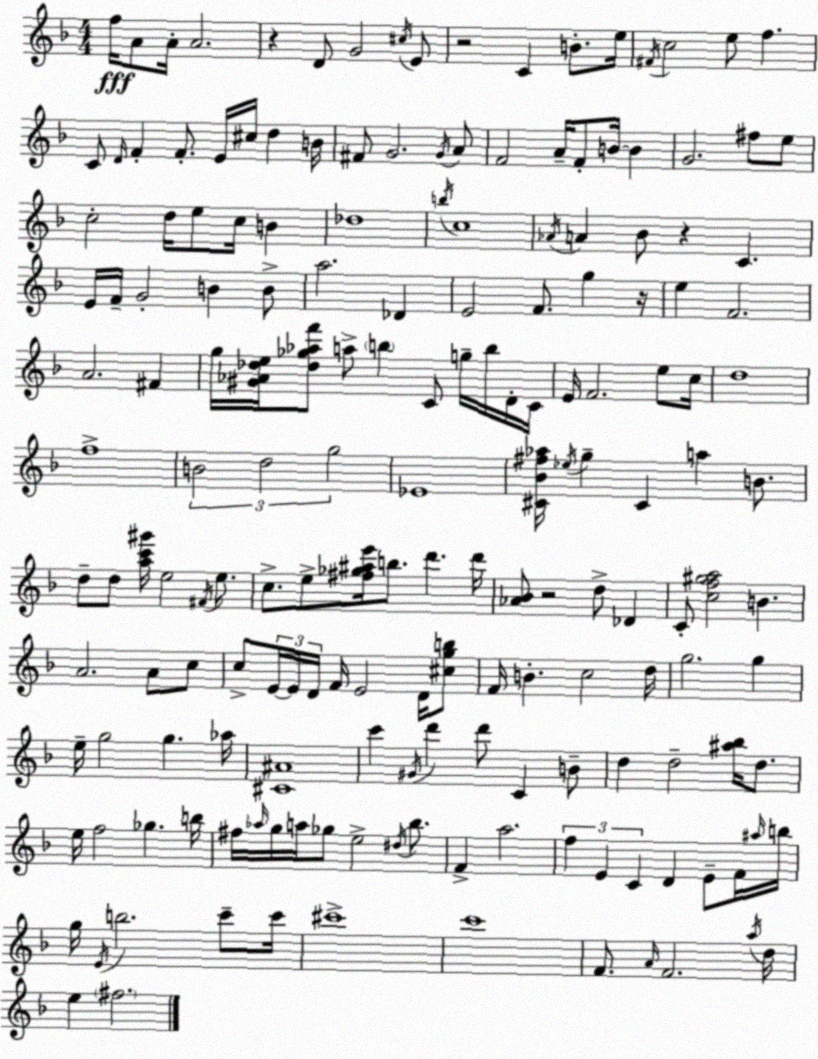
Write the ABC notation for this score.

X:1
T:
M:4/4
L:1/8
K:F
!fff!f/2 A .A/2 A6 | z2 D G4 {/^c/2} E | z4 C2 .=B3/2 e/2 | {/^F/2} c4 e =f3 |
C {D/2} .F2 .F3/2 E/2 ^c/2 d2 =B/2 | ^F G6 {/G/2} A | F4 !tenuto!A/2 .F =B/2- =B2 | G6 ^f e |
.c4 d/2 e c/2 =B2 | _d8 | {/=b/2} c8 | {/_A/2} =A2 B z2 C3 |
E/2 !tenuto!F/2 .G4 =B2 !accent!=B | a6 _D2 | E4 F3/2 g2 z/2 | e2 F6 |
A6 ^F2 | g/2 [^G_A_de]/2 [_d_g_af'] !accent!=a =b2 C !tenuto!=g/2 =b/2 .=D/2 C/2 | E/2 F6 e c/2 | d8 |
!accent!f8 | (3=B4 d4 g4 | _E8 | [^CB^f_a]/2 {/_e/2} !tenuto!g2 ^C2 =a2 =B3/2 |
!tenuto!d d [ac'^g']/2 e4 {/^F/2} e3/2 | !accent!c3/2 !accent!e [^f_g^ae']/2 =b3/2 d'3 d'/2 | [_AB] z4 !accent!d _D2 | .C [cf^ga]4 =B3 |
A6 A c | !accent!c (3E/2- E/2 D/2 F/2 E4 D/2 [^cg=b] | F/2 .=B3 c4 d/2 | g6 g2 |
!tenuto!e/2 g4 g3 _a/2 | [^C^A]8 | c'2 {/^G/2} d'2 d' C2 !tenuto!=B | d2 !tenuto!d4 [^ab]/2 d3/2 |
e/2 f4 _g3 =b/2 | ^f/2 {_a/2} g/2 =a/2 _g !accent!e4 {/^d/2} b3/2 | !accent!F2 a6 | (3f2 E2 C2 D2 !tenuto!E F/2 {^a/2} =b/2 |
g/2 {/E/2} =b6 !tenuto!c' c'/2 | !accent!^c'8 | c'8 | F3/2 {A/2} F6 {/a/2} d/2 |
e2 ^f6 |]